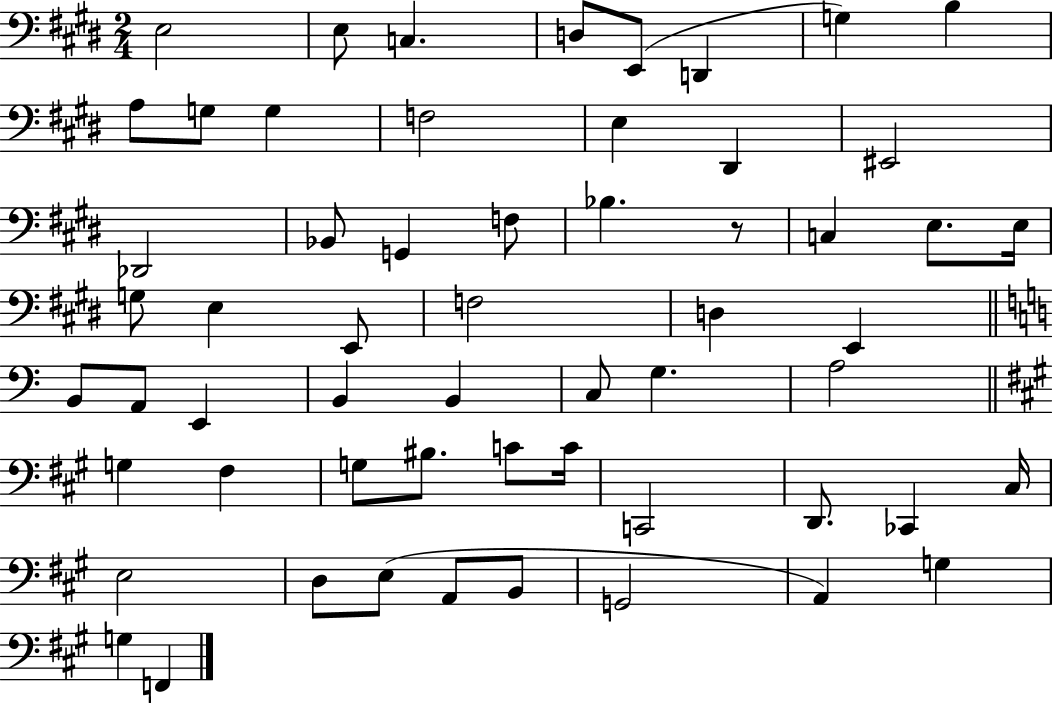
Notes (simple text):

E3/h E3/e C3/q. D3/e E2/e D2/q G3/q B3/q A3/e G3/e G3/q F3/h E3/q D#2/q E#2/h Db2/h Bb2/e G2/q F3/e Bb3/q. R/e C3/q E3/e. E3/s G3/e E3/q E2/e F3/h D3/q E2/q B2/e A2/e E2/q B2/q B2/q C3/e G3/q. A3/h G3/q F#3/q G3/e B#3/e. C4/e C4/s C2/h D2/e. Cb2/q C#3/s E3/h D3/e E3/e A2/e B2/e G2/h A2/q G3/q G3/q F2/q